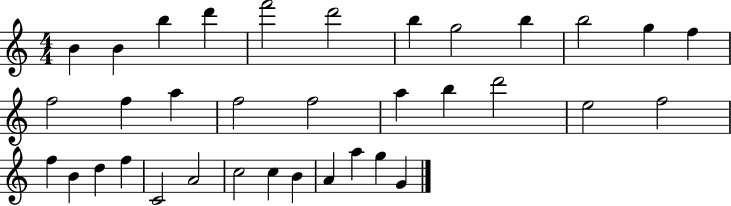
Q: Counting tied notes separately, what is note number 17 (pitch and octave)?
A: F5